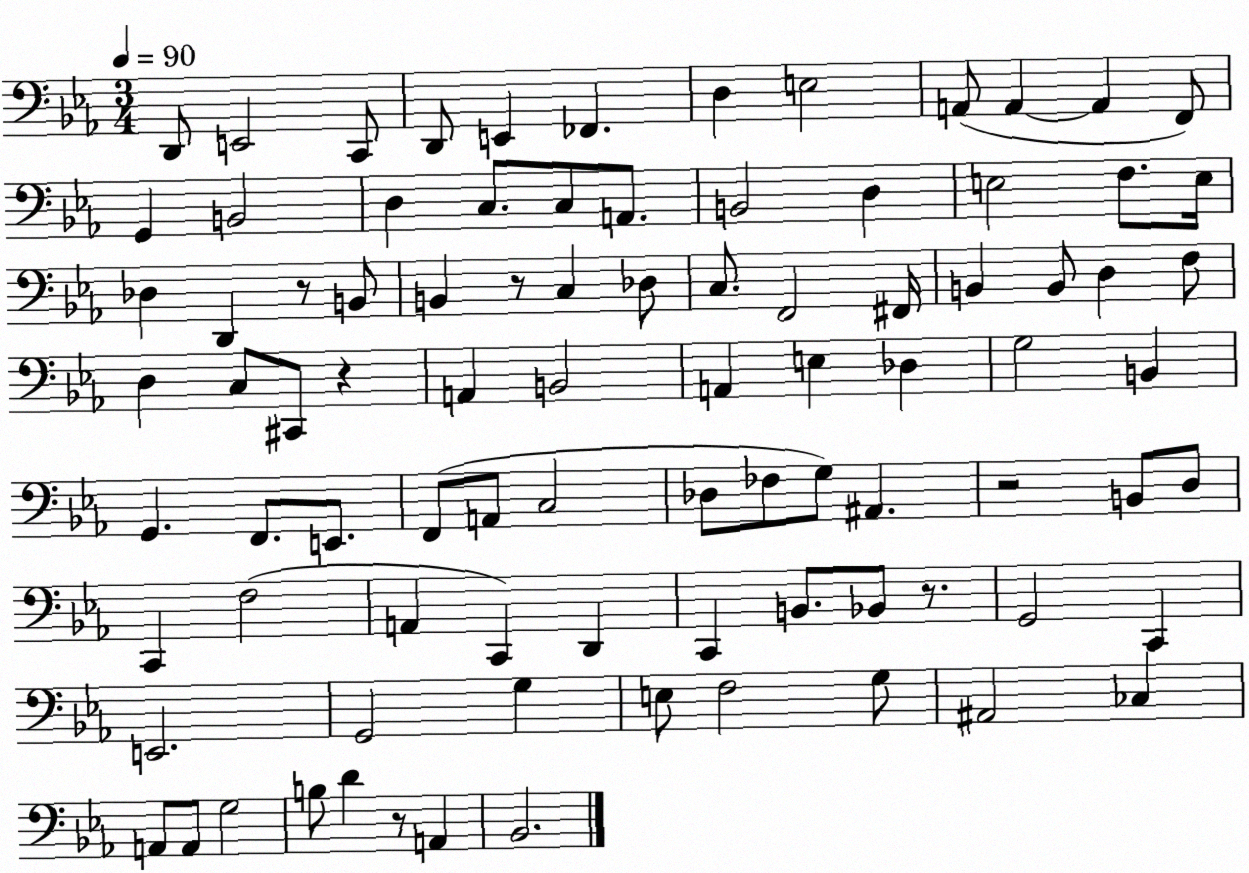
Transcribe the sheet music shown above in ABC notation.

X:1
T:
M:3/4
L:1/8
Q:1/4=90
K:Eb clef=bass
D,, =E,,4 C,, | D,, =E,,2 _F,,3 | D,2 =E,4 | (=A,, =A,,2- =A,,2 F,,) |
G,,2 =B,,4 | D,2 C,3/2 C, =A,,3/2 | =B,,4 D,2 | =E,4 F,3/2 =E,/2 |
_D,2 =D,,2 z =B,, | =B,,2 z C,2 _D, | C,3/2 F,,4 ^F,,/2 | =B,,2 =B,, D,2 F, |
D,2 C, ^C,, z2 | =A,,2 =B,,4 | =A,,2 =E,2 _D,2 | G,4 =B,,2 |
G,,3 F,,3/2 =E,,3/2 | (F,, =A,, C,4 | _D, _F, G,) ^A,,3 | z4 =B,, D, |
C,,2 (F,4 | =A,,2 C,,2) D,,2 | C,,2 =B,,3/2 _B,, z3/2 | G,,4 C,,2 |
=E,,6 | G,,4 G,2 | =E, F,4 G, | ^A,,4 _C,2 |
=A,, =A,, G,4 | =B, D2 z =A,,2 | B,,6 |]